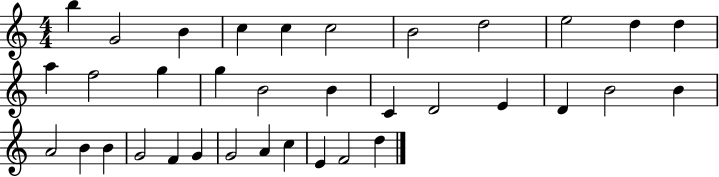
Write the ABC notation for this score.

X:1
T:
M:4/4
L:1/8
K:C
b2 G4 B2 | c2 c2 c4 | B4 d4 | e4 d2 d2 |
a2 f4 g2 | g2 B4 B2 | C2 D4 E2 | D2 B4 B2 |
A4 B2 B2 | G4 F2 G2 | G4 A2 c2 | E2 F4 d2 |]